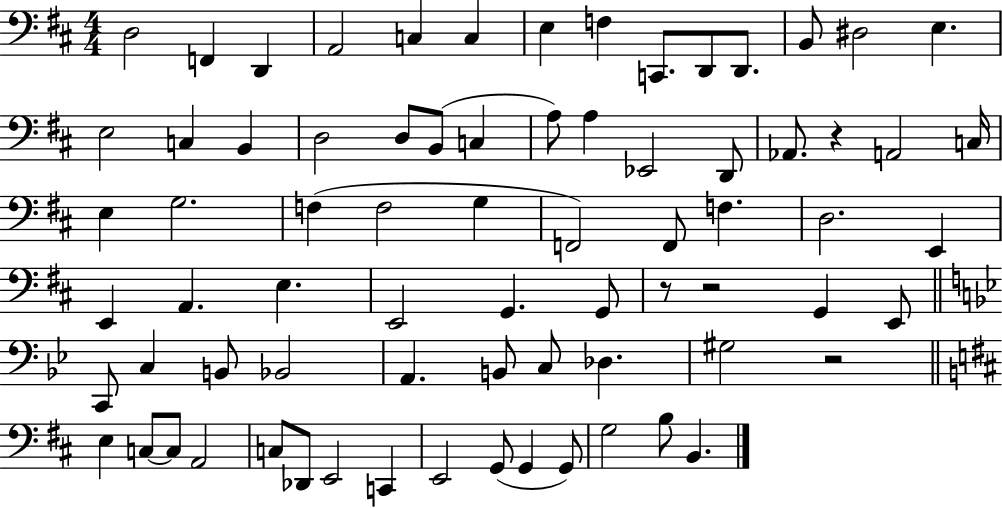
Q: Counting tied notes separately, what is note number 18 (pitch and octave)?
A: D3